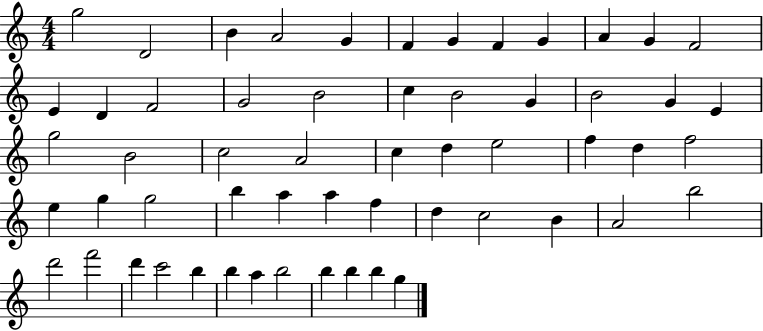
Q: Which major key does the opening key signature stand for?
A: C major